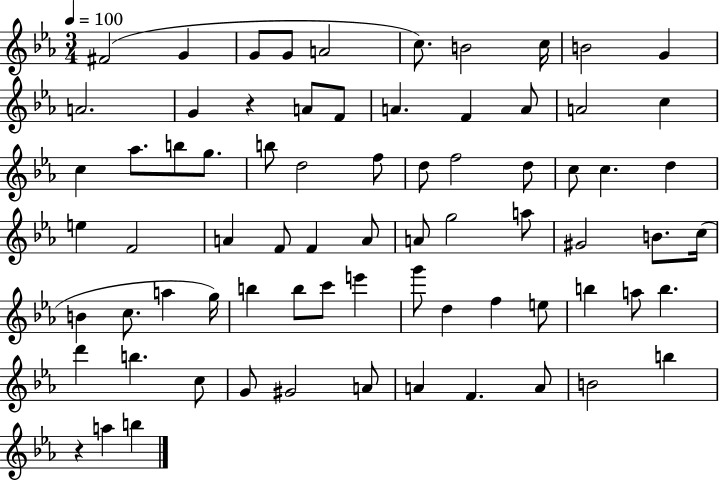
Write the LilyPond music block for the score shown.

{
  \clef treble
  \numericTimeSignature
  \time 3/4
  \key ees \major
  \tempo 4 = 100
  fis'2( g'4 | g'8 g'8 a'2 | c''8.) b'2 c''16 | b'2 g'4 | \break a'2. | g'4 r4 a'8 f'8 | a'4. f'4 a'8 | a'2 c''4 | \break c''4 aes''8. b''8 g''8. | b''8 d''2 f''8 | d''8 f''2 d''8 | c''8 c''4. d''4 | \break e''4 f'2 | a'4 f'8 f'4 a'8 | a'8 g''2 a''8 | gis'2 b'8. c''16( | \break b'4 c''8. a''4 g''16) | b''4 b''8 c'''8 e'''4 | g'''8 d''4 f''4 e''8 | b''4 a''8 b''4. | \break d'''4 b''4. c''8 | g'8 gis'2 a'8 | a'4 f'4. a'8 | b'2 b''4 | \break r4 a''4 b''4 | \bar "|."
}